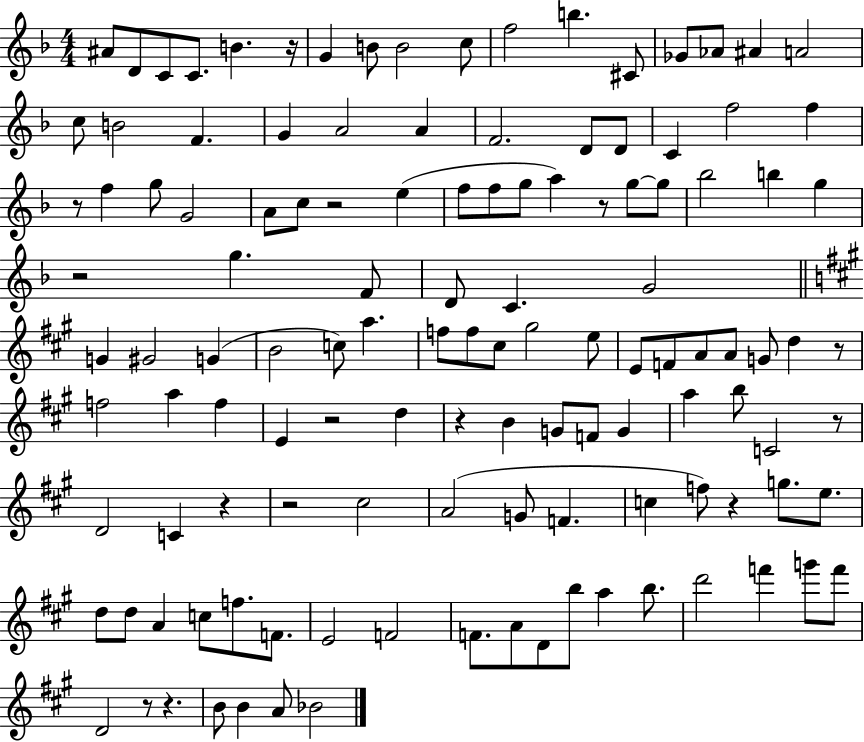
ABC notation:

X:1
T:
M:4/4
L:1/8
K:F
^A D C C3/2 =B3 z/2 | G2 =B =B4 c | f4 =b3 ^C | _G _A ^A2 =A4 |
c =B4 F3 | G2 A4 A2 | F6 D D | C2 f4 f2 |
z f2 g G4 | A c z4 (e2 | f f g a2) z g- g | b4 =b2 g2 |
z4 g3 F | D C3 G4 ||
K:A
=G2 ^G4 (=G2 | B4 =c) a3 | =f =f c g4 e | E =F A A =G d2 z |
=f4 a2 =f2 | E2 z4 d2 | z2 B2 =G =F =G2 | a2 b =C4 z |
D4 =C2 z2 | z4 c4 | (A4 =G =F3 | =c2 =f) z2 =g3/2 e3/2 |
d d A2 =c =f3/2 =F3/2 | E4 =F4 | =F3/2 A D b a2 b3/2 | d'4 =f'2 =g' =f' |
D4 z z3 | B B2 A _B4 |]